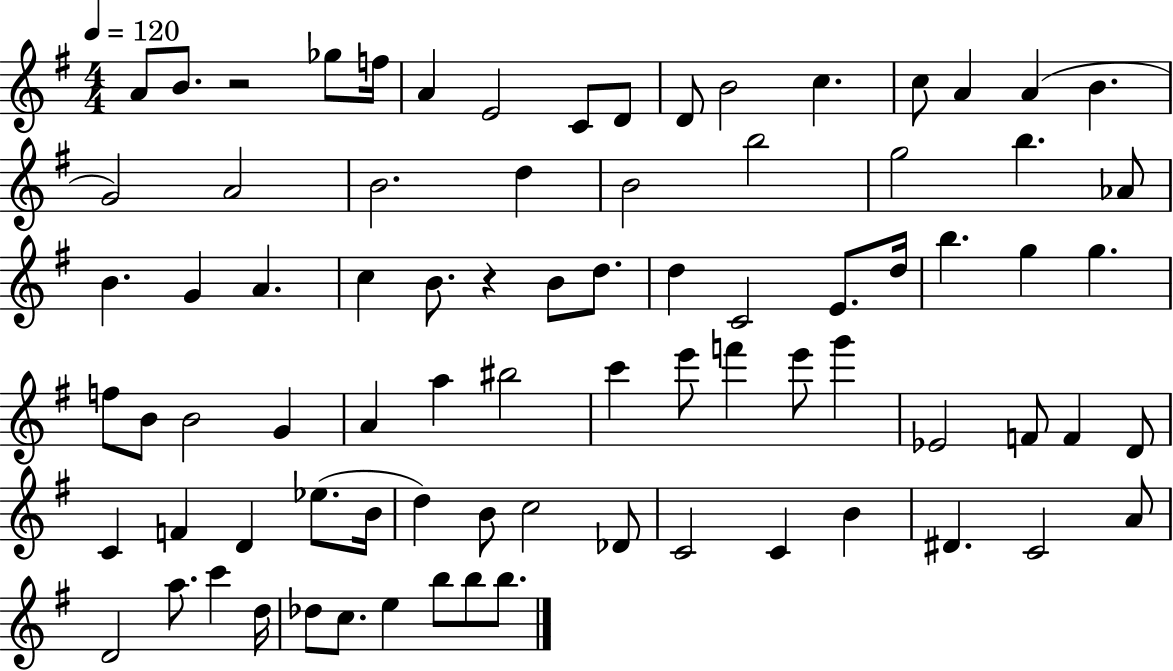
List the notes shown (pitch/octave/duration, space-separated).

A4/e B4/e. R/h Gb5/e F5/s A4/q E4/h C4/e D4/e D4/e B4/h C5/q. C5/e A4/q A4/q B4/q. G4/h A4/h B4/h. D5/q B4/h B5/h G5/h B5/q. Ab4/e B4/q. G4/q A4/q. C5/q B4/e. R/q B4/e D5/e. D5/q C4/h E4/e. D5/s B5/q. G5/q G5/q. F5/e B4/e B4/h G4/q A4/q A5/q B#5/h C6/q E6/e F6/q E6/e G6/q Eb4/h F4/e F4/q D4/e C4/q F4/q D4/q Eb5/e. B4/s D5/q B4/e C5/h Db4/e C4/h C4/q B4/q D#4/q. C4/h A4/e D4/h A5/e. C6/q D5/s Db5/e C5/e. E5/q B5/e B5/e B5/e.